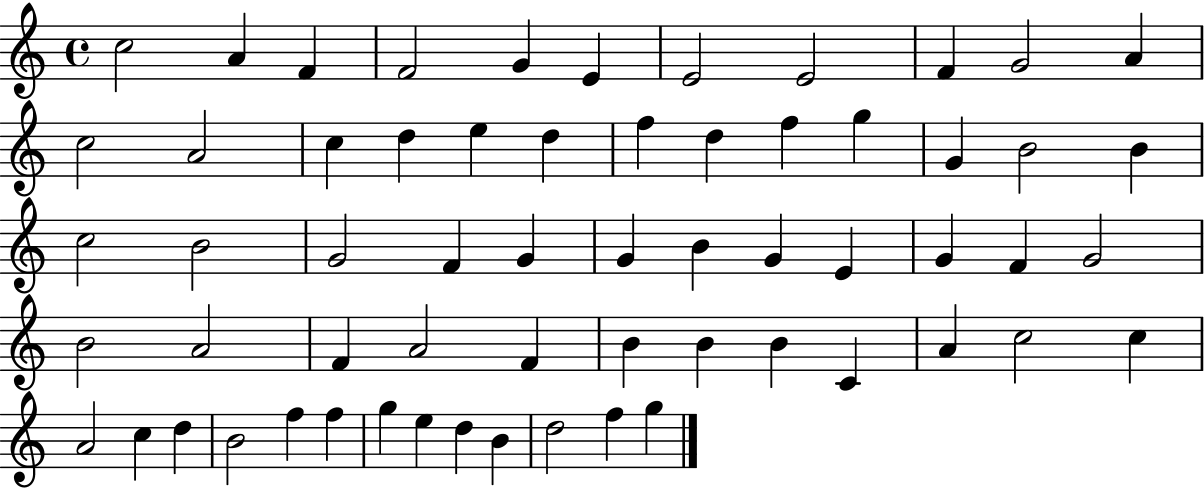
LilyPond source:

{
  \clef treble
  \time 4/4
  \defaultTimeSignature
  \key c \major
  c''2 a'4 f'4 | f'2 g'4 e'4 | e'2 e'2 | f'4 g'2 a'4 | \break c''2 a'2 | c''4 d''4 e''4 d''4 | f''4 d''4 f''4 g''4 | g'4 b'2 b'4 | \break c''2 b'2 | g'2 f'4 g'4 | g'4 b'4 g'4 e'4 | g'4 f'4 g'2 | \break b'2 a'2 | f'4 a'2 f'4 | b'4 b'4 b'4 c'4 | a'4 c''2 c''4 | \break a'2 c''4 d''4 | b'2 f''4 f''4 | g''4 e''4 d''4 b'4 | d''2 f''4 g''4 | \break \bar "|."
}